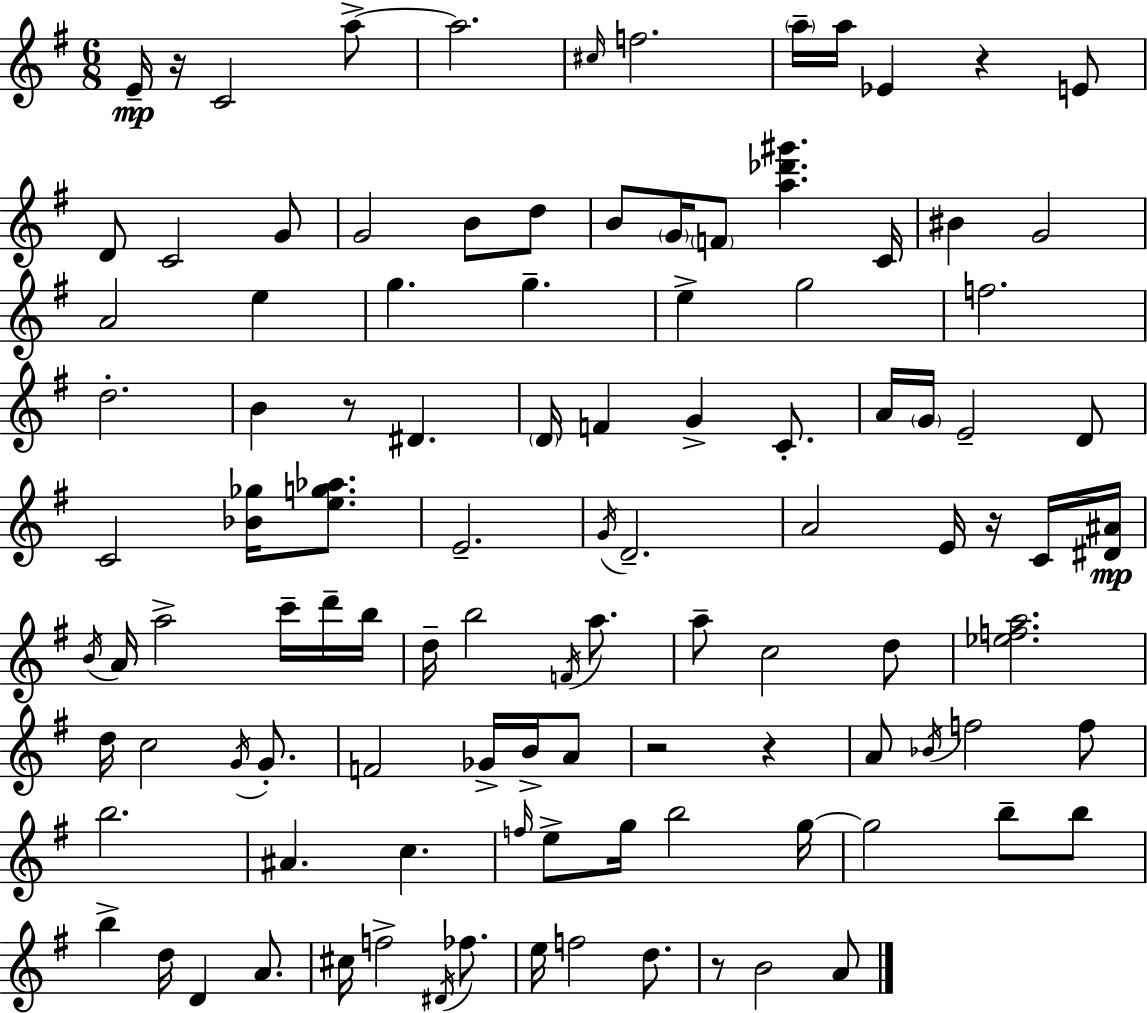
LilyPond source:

{
  \clef treble
  \numericTimeSignature
  \time 6/8
  \key g \major
  e'16--\mp r16 c'2 a''8->~ | a''2. | \grace { cis''16 } f''2. | \parenthesize a''16-- a''16 ees'4 r4 e'8 | \break d'8 c'2 g'8 | g'2 b'8 d''8 | b'8 \parenthesize g'16 \parenthesize f'8 <a'' des''' gis'''>4. c'16 | bis'4 g'2 | \break a'2 e''4 | g''4. g''4.-- | e''4-> g''2 | f''2. | \break d''2.-. | b'4 r8 dis'4. | \parenthesize d'16 f'4 g'4-> c'8.-. | a'16 \parenthesize g'16 e'2-- d'8 | \break c'2 <bes' ges''>16 <e'' g'' aes''>8. | e'2.-- | \acciaccatura { g'16 } d'2.-- | a'2 e'16 r16 c'16 <dis' ais'>16\mp | \break \acciaccatura { b'16 } a'16 a''2-> c'''16-- d'''16-- b''16 | d''16-- b''2 \acciaccatura { f'16 } a''8. | a''8-- c''2 d''8 | <ees'' f'' a''>2. | \break d''16 c''2 \acciaccatura { g'16 } g'8.-. | f'2 ges'16-> b'16-> a'8 | r2 r4 | a'8 \acciaccatura { bes'16 } f''2 f''8 | \break b''2. | ais'4. c''4. | \grace { f''16 } e''8-> g''16 b''2 g''16~ | g''2 b''8-- b''8 | \break b''4-> d''16 d'4 a'8. | cis''16 f''2-> \acciaccatura { dis'16 } fes''8. | e''16 f''2 d''8. | r8 b'2 a'8 | \break \bar "|."
}